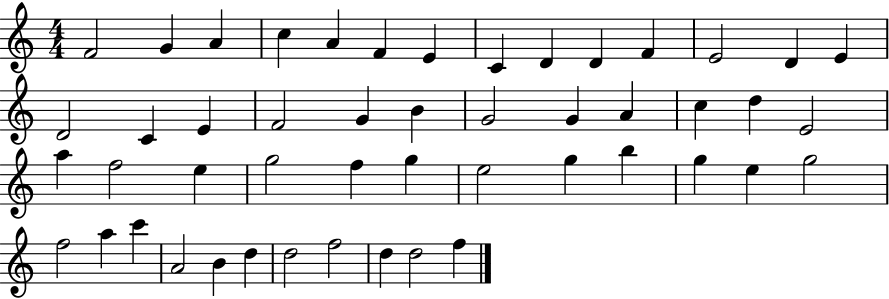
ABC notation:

X:1
T:
M:4/4
L:1/8
K:C
F4 G2 A2 | c2 A2 F2 E2 | C2 D2 D2 F2 | E4 D2 E2 |
D4 C2 E2 | F4 G2 B2 | G4 G2 A2 | c2 d2 E4 |
a2 f4 e2 | g4 f2 g2 | e4 g2 b2 | g2 e2 g4 |
f4 a2 c'2 | A4 B2 d2 | d4 f4 | d2 d4 f2 |]